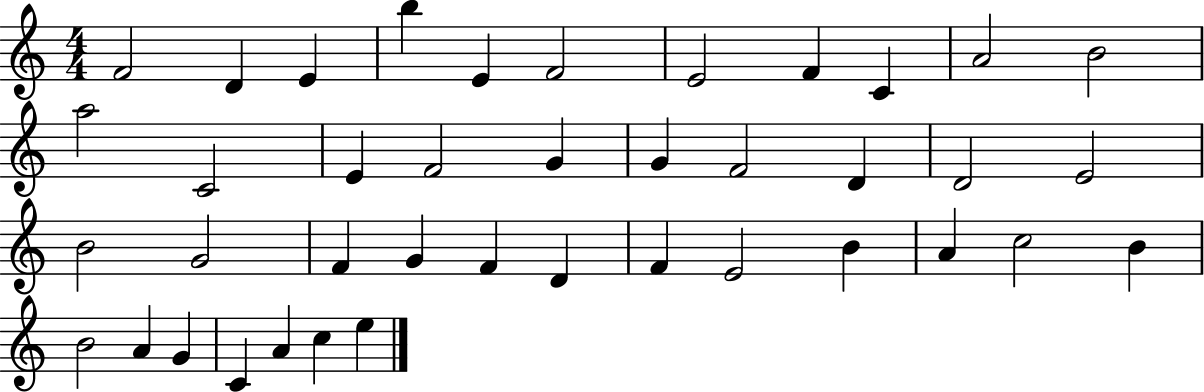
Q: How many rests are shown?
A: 0